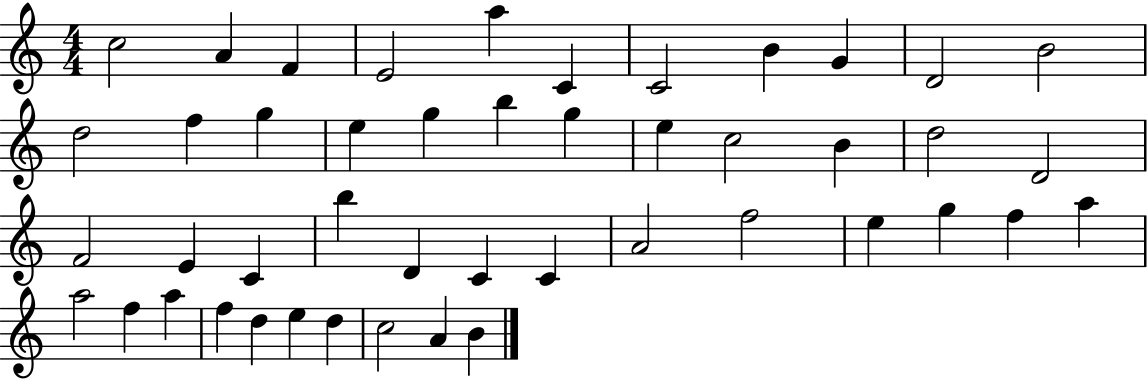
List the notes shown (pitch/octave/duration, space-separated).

C5/h A4/q F4/q E4/h A5/q C4/q C4/h B4/q G4/q D4/h B4/h D5/h F5/q G5/q E5/q G5/q B5/q G5/q E5/q C5/h B4/q D5/h D4/h F4/h E4/q C4/q B5/q D4/q C4/q C4/q A4/h F5/h E5/q G5/q F5/q A5/q A5/h F5/q A5/q F5/q D5/q E5/q D5/q C5/h A4/q B4/q